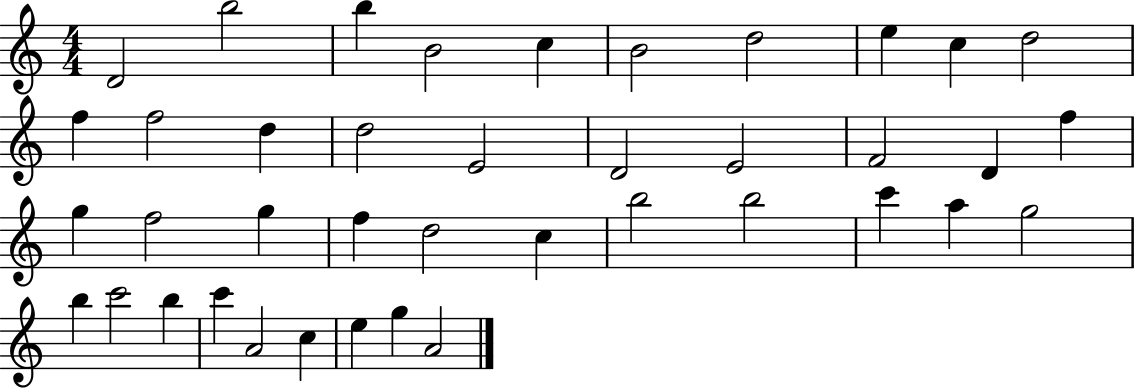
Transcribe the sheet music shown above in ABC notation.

X:1
T:
M:4/4
L:1/8
K:C
D4 b4 | b2 B4 c2 | B4 d4 | e2 c2 d4 |
f2 f4 d2 | d4 E4 | D4 E4 | F4 D2 f2 |
g2 f4 g2 | f2 d4 c2 | b4 b4 | c'2 a2 g4 |
b2 c'4 b2 | c'2 A4 c2 | e2 g2 A4 |]